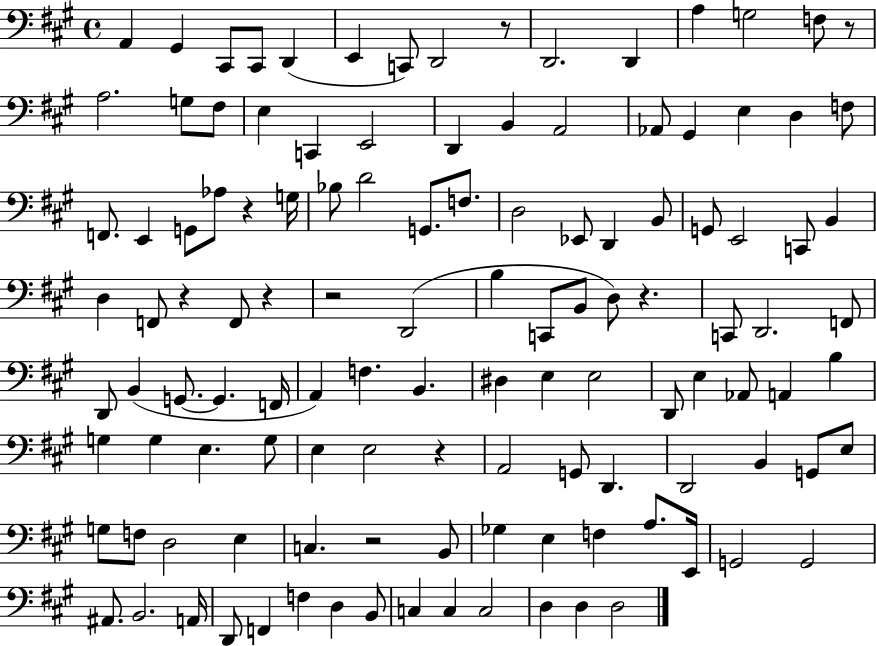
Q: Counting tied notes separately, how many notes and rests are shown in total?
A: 120